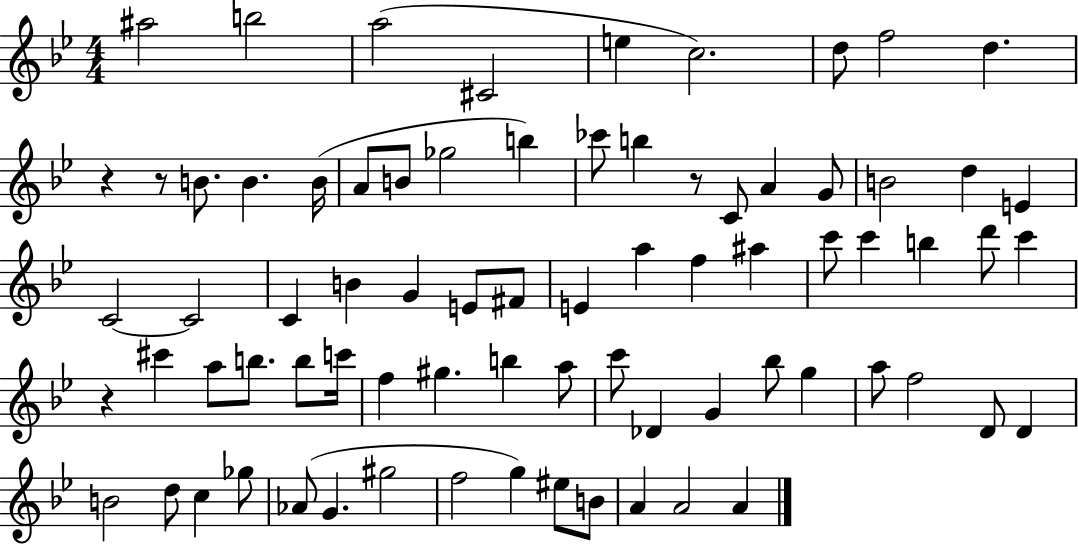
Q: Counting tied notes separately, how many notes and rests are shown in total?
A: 76